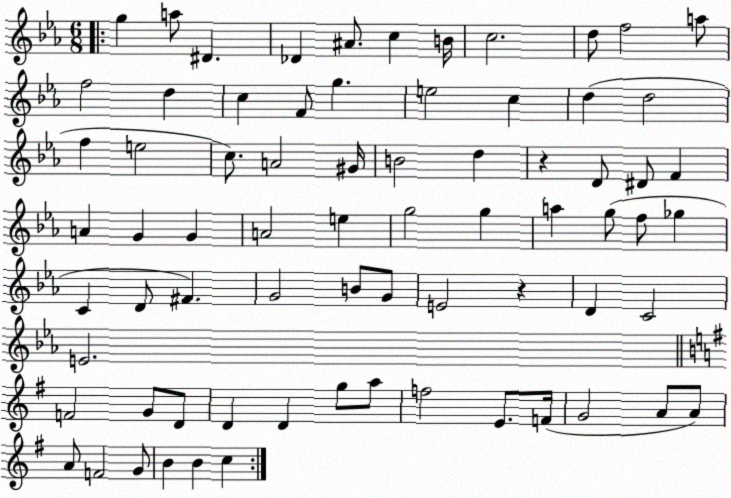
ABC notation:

X:1
T:
M:6/8
L:1/8
K:Eb
|: g2 =a ^D3 | _D2 ^A3/2 c2 =B/2 | c6 | d f4 =a |
f4 d2 | c2 F g3 | =e4 c2 | (d2 d4 |
f2 =e4 | c3/2) =A4 ^G/2 | =B4 d2 | z2 D ^D F2 |
=A2 G2 G2 | =A4 =e2 | g4 g2 | =a2 (g f _g2 |
C2 D ^F3) | G4 =B G | =E4 z2 | D2 C4 |
=E6 ||
K:G
=F4 G D | D2 D2 g a | =f4 E3/2 (=F/2 | G4 A A) |
A =F4 G | B2 B2 c2 :|